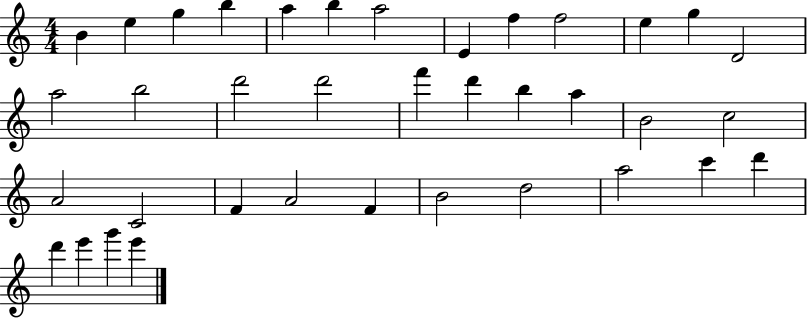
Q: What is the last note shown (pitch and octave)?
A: E6